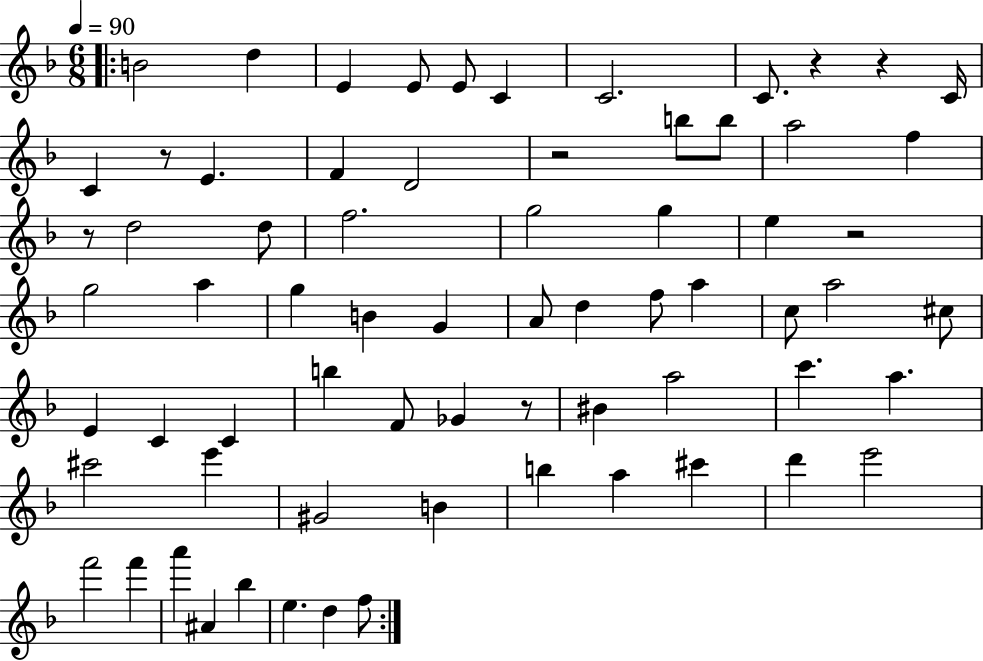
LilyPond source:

{
  \clef treble
  \numericTimeSignature
  \time 6/8
  \key f \major
  \tempo 4 = 90
  \repeat volta 2 { \bar ".|:" b'2 d''4 | e'4 e'8 e'8 c'4 | c'2. | c'8. r4 r4 c'16 | \break c'4 r8 e'4. | f'4 d'2 | r2 b''8 b''8 | a''2 f''4 | \break r8 d''2 d''8 | f''2. | g''2 g''4 | e''4 r2 | \break g''2 a''4 | g''4 b'4 g'4 | a'8 d''4 f''8 a''4 | c''8 a''2 cis''8 | \break e'4 c'4 c'4 | b''4 f'8 ges'4 r8 | bis'4 a''2 | c'''4. a''4. | \break cis'''2 e'''4 | gis'2 b'4 | b''4 a''4 cis'''4 | d'''4 e'''2 | \break f'''2 f'''4 | a'''4 ais'4 bes''4 | e''4. d''4 f''8 | }
}